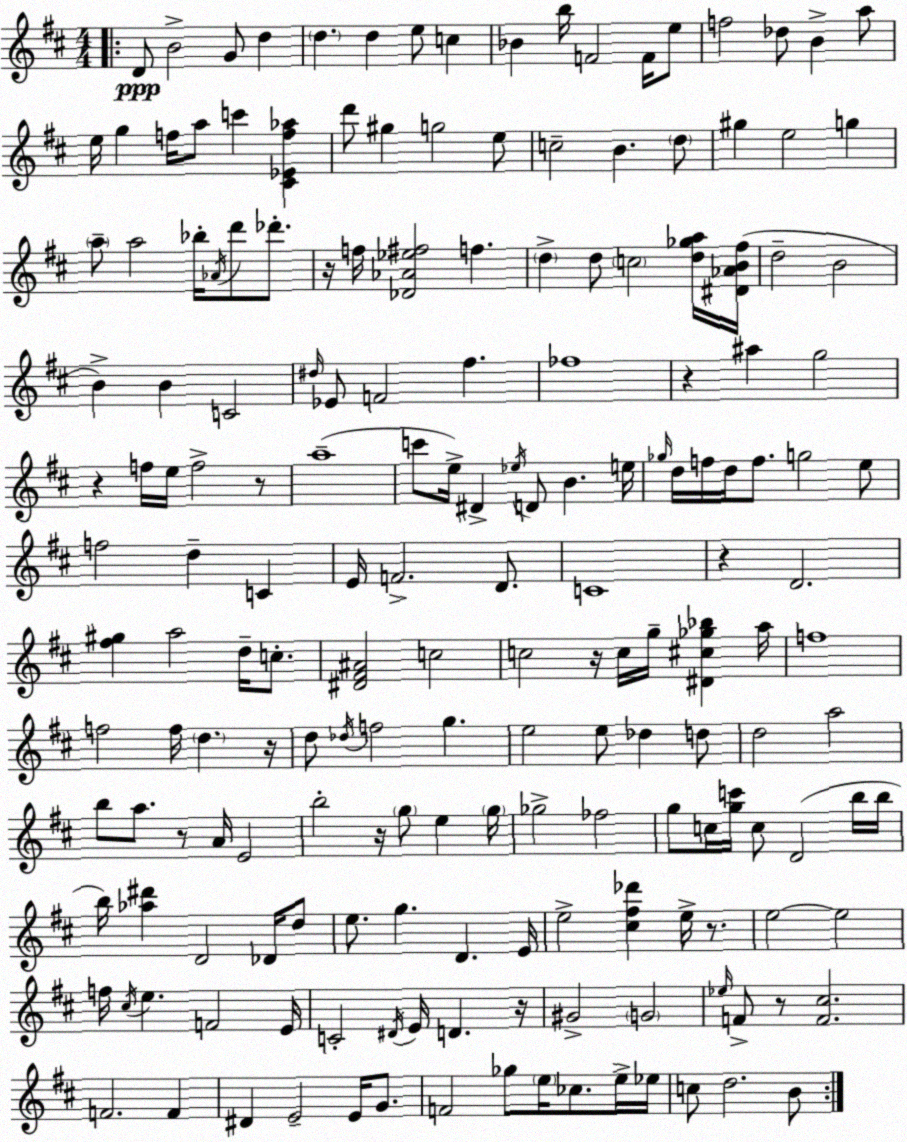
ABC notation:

X:1
T:
M:4/4
L:1/8
K:D
|: !ppp!D !accent!B4 G d2 | d3 d2 e =c2 | _B2 =b/2 =F4 =F/2 e | =f4 _d !accent!B2 a |
e/2 g2 =f/2 a =c'2 [^C_E=f_a]2 | d' ^g2 =g4 e | !tenuto!=c4 B3 d | ^g2 e4 =g2 |
!tenuto!a a4 ._b/2 {/_A/2} d' ._d'3/2 | z/2 =f/2 [_D_A_e^f]4 =f3 | !accent!d2 d =c4 [d_ga]/2 ([^D_ABf]/2 | !tenuto!d4 B4 |
!accent!B2) B2 =C4 | {^d/2} _E =F4 ^f3 | _f8 | z2 ^a2 g4 |
z2 =f/2 e/2 !accent!=f4 z | (!tenuto!a8 | =c' !accent!e/2) !accent!^D2 {/_e/2} =D B3 =e/2 | {_g/2} d/2 =f/2 d/2 =f3/2 =g4 e |
=f4 !tenuto!d2 =C2 | E/2 !accent!=F6 D3/2 | =C8 | z2 D6 |
[f^g]2 a4 !tenuto!d/2 .=c3/2 | [^DF^A]4 =c4 | =c4 z/2 =c/2 !tenuto!g/2 [^D^c_g_b]2 a/2 | =f8 |
=f4 =f/2 d3 z/2 | d {/_d/2} =f4 g3 | e4 e _d2 =d | d4 a4 |
b a3/2 z A/2 E4 | .b4 z/2 g e2 g/2 | !accent!_g4 _f4 | g =c/2 [g=c']/2 =c (D4 b/2 b/2 |
b/2) [_a^d']2 =D4 _D/2 =d | e3/2 g3 D3 E/2 | !accent!e4 [cf_d']2 !accent!e/2 z3/2 | e4- e4 |
=f/2 {/c/2} e3 =F4 E/2 | .=C4 {/^D/2} E/2 =D3 z/2 | !accent!^G4 =G4 | {_e/2} !accent!=F z [=Fc]6 |
=F6 =F2 | ^D2 !tenuto!E4 E/2 G3/2 | =F4 _g e/2 _c3/2 !accent!e/2 _e/2 | =c d6 B :|